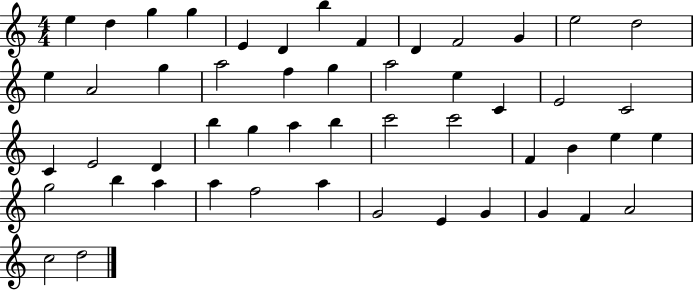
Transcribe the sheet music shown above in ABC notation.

X:1
T:
M:4/4
L:1/8
K:C
e2 d2 g2 g2 | E2 D2 b2 F2 | D2 F4 G2 | e4 d4 |
e2 A4 g2 | a4 f2 g2 | a4 e2 C2 | E4 C4 |
C2 E4 D2 | b2 g2 a2 b2 | c'4 c'4 | F2 B2 e2 e2 |
g4 b2 a2 | a2 f4 a2 | G4 E2 G2 | G2 F2 A4 |
c4 d4 |]